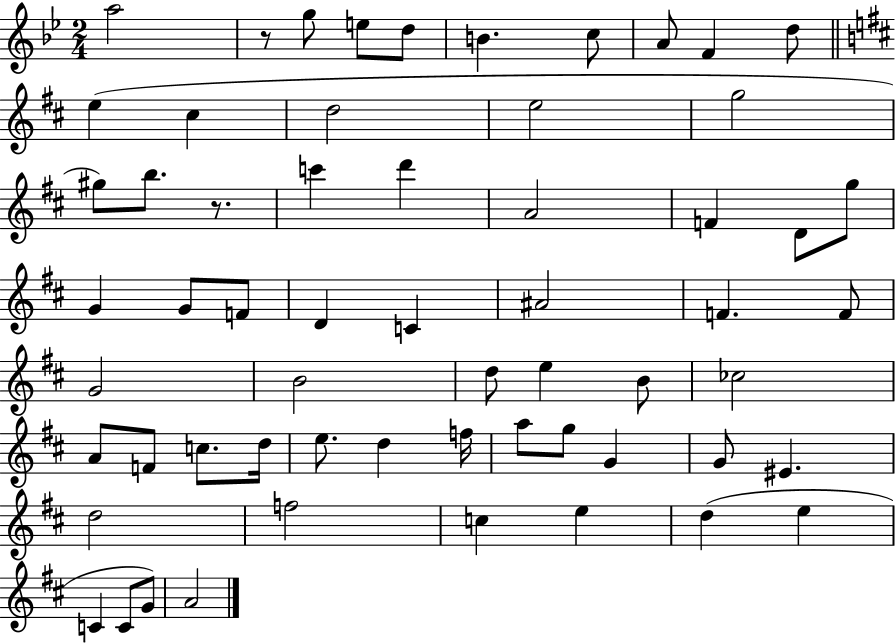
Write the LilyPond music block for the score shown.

{
  \clef treble
  \numericTimeSignature
  \time 2/4
  \key bes \major
  a''2 | r8 g''8 e''8 d''8 | b'4. c''8 | a'8 f'4 d''8 | \break \bar "||" \break \key b \minor e''4( cis''4 | d''2 | e''2 | g''2 | \break gis''8) b''8. r8. | c'''4 d'''4 | a'2 | f'4 d'8 g''8 | \break g'4 g'8 f'8 | d'4 c'4 | ais'2 | f'4. f'8 | \break g'2 | b'2 | d''8 e''4 b'8 | ces''2 | \break a'8 f'8 c''8. d''16 | e''8. d''4 f''16 | a''8 g''8 g'4 | g'8 eis'4. | \break d''2 | f''2 | c''4 e''4 | d''4( e''4 | \break c'4 c'8 g'8) | a'2 | \bar "|."
}